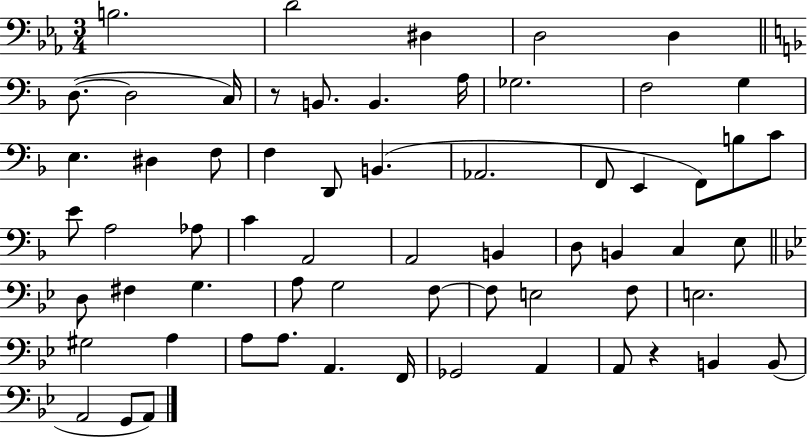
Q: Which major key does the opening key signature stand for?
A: Eb major